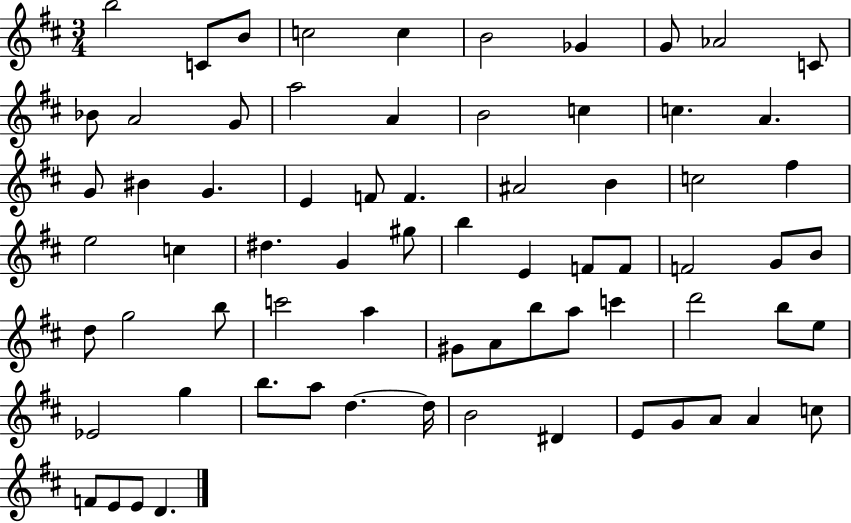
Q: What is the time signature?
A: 3/4